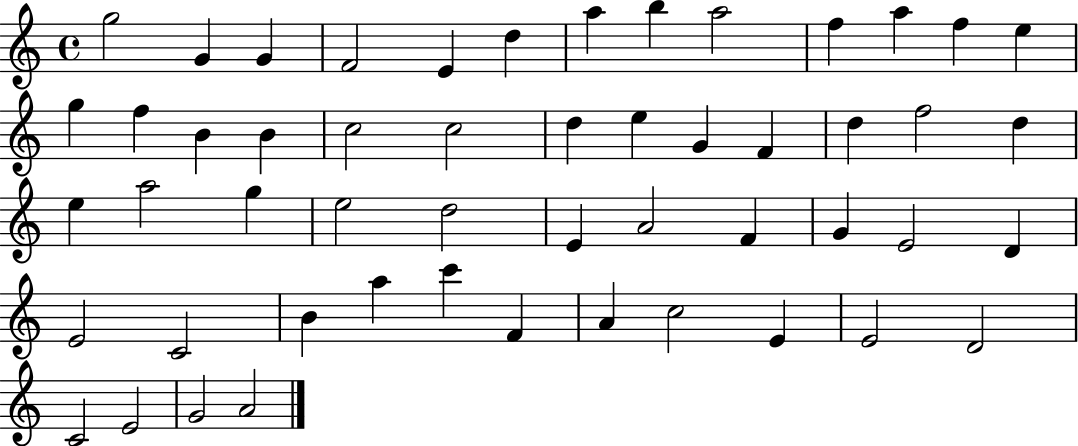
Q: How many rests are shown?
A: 0